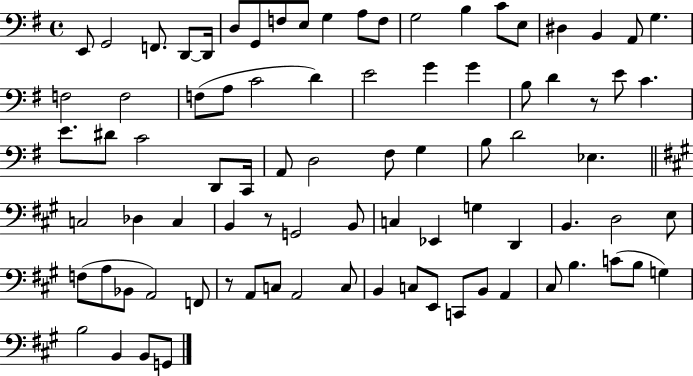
X:1
T:
M:C
L:1/8
K:G clef=bass
E,, G,,4 =F,,3/2 D,,- D,,/2 | D, G,, =F, E, G,2 A, =F, | G,4 B,2 C E, | ^D,2 B,,2 A,, G,3 |
=F,4 =F,4 | (=F, A, C4 D2) | E4 G2 G2 | B, D2 z E C3 |
E3/2 ^D C4 =D,, C,,/2 | A,, D,4 F, G,2 | B, D4 _E,3 ||
K:A clef=bass
=C,4 _D,2 =C,2 | B,,2 z =G,,4 B,, | =C,2 _E,,2 =G,2 D,,2 | B,,3 D,4 E, |
(=F, A, _B,, A,,4) =F,, | z A,, =C, A,,4 =C, | B,,2 =C, E,, =C,, B,, A,,2 | C, B,3 (=C B, =G,2) |
B,4 B,,2 B,, =G,, |]